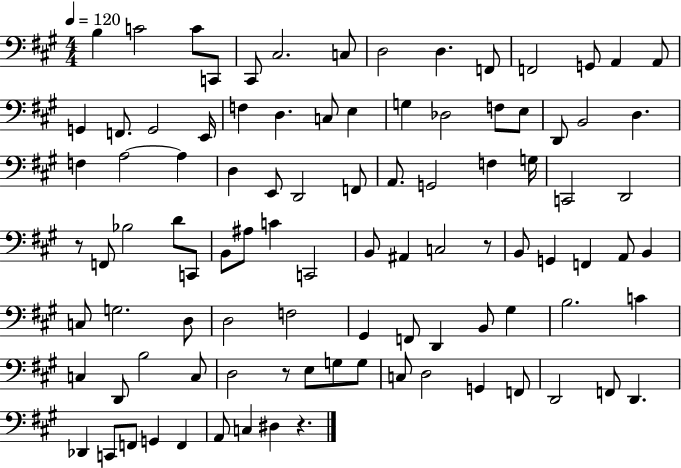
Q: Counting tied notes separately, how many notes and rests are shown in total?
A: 97